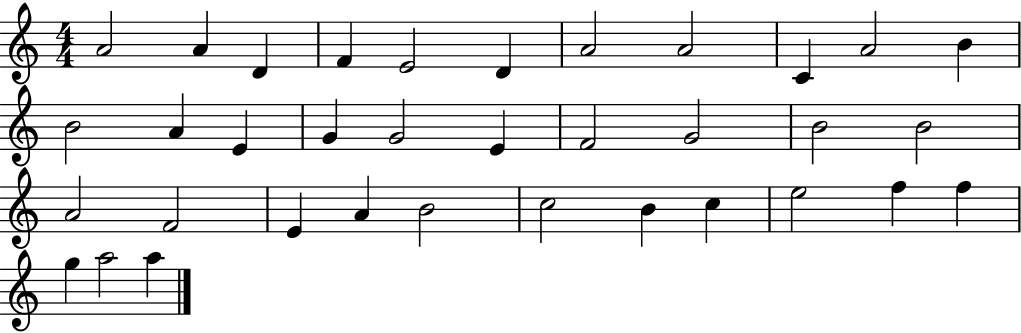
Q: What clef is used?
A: treble